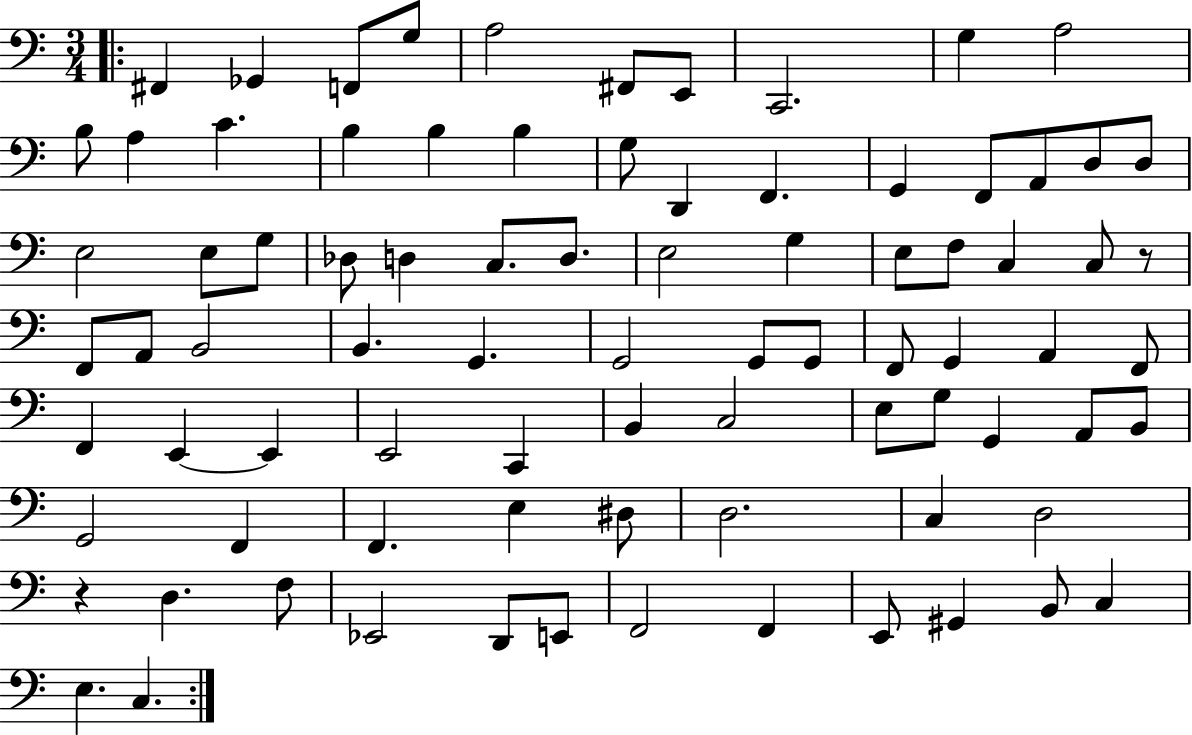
{
  \clef bass
  \numericTimeSignature
  \time 3/4
  \key c \major
  \repeat volta 2 { \bar ".|:" fis,4 ges,4 f,8 g8 | a2 fis,8 e,8 | c,2. | g4 a2 | \break b8 a4 c'4. | b4 b4 b4 | g8 d,4 f,4. | g,4 f,8 a,8 d8 d8 | \break e2 e8 g8 | des8 d4 c8. d8. | e2 g4 | e8 f8 c4 c8 r8 | \break f,8 a,8 b,2 | b,4. g,4. | g,2 g,8 g,8 | f,8 g,4 a,4 f,8 | \break f,4 e,4~ e,4 | e,2 c,4 | b,4 c2 | e8 g8 g,4 a,8 b,8 | \break g,2 f,4 | f,4. e4 dis8 | d2. | c4 d2 | \break r4 d4. f8 | ees,2 d,8 e,8 | f,2 f,4 | e,8 gis,4 b,8 c4 | \break e4. c4. | }
}